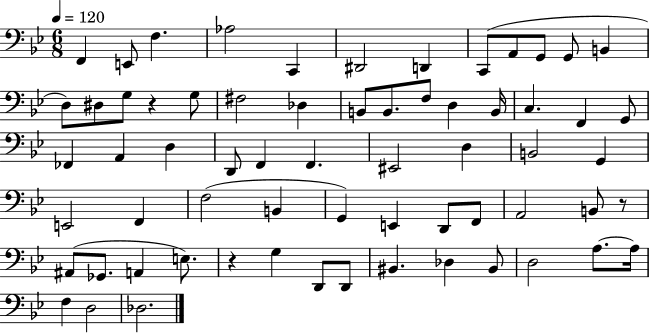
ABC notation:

X:1
T:
M:6/8
L:1/8
Q:1/4=120
K:Bb clef=bass
F,,2 =E,, F,3 | _A,4 C,,2 | ^D,,4 =D,,2 | (C,, A,, G,, G,, =B,,2 |
D,) ^D, G, z2 G, | ^F,4 _D,2 | =B,, =B,,3/2 F, D,2 =B,,/2 | C,3 F,,2 G,, |
_F,,2 A,,2 D,2 | D,, F,,2 F,,3 | ^E,,4 D,2 | =B,,4 G,,2 |
=E,,4 F,,2 | (F,4 =B,,2 | G,,2) =E,,2 D,, F,, | A,,4 =B,, z |
(^A,, _G,,3/2 =A,,2 =E,3/2) | z2 G,2 D,, D,, | ^B,,3 _D,2 ^B,, | D,4 A,3/2- A,/2 |
F,2 D,4 | _D,6 |]